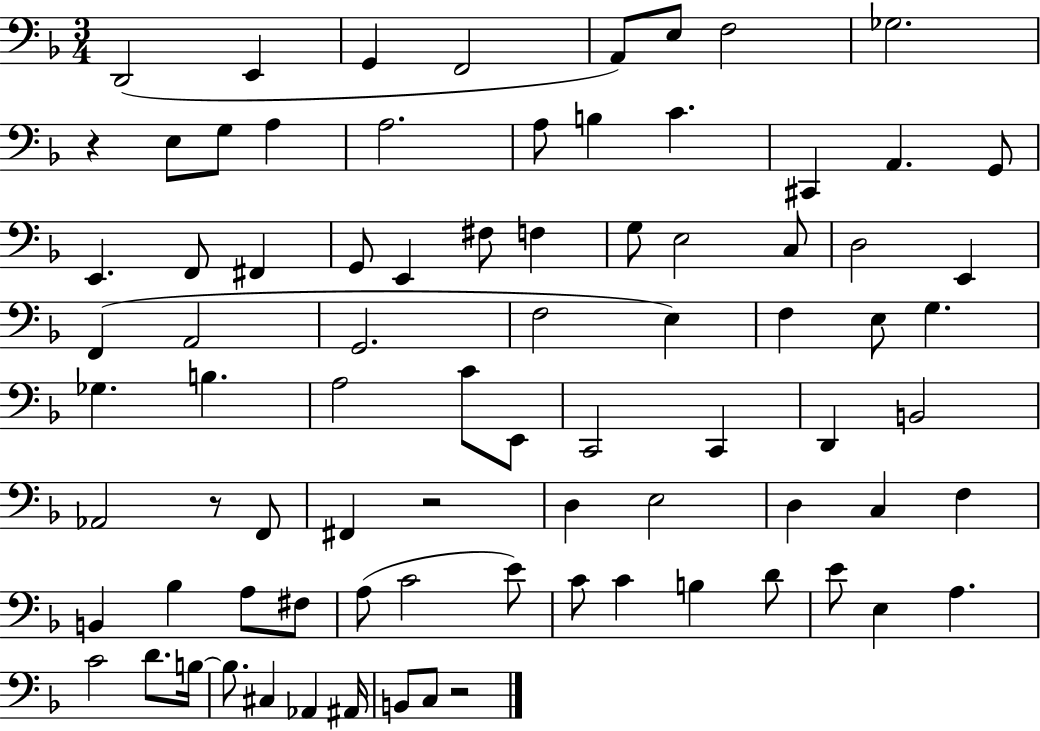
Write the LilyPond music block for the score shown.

{
  \clef bass
  \numericTimeSignature
  \time 3/4
  \key f \major
  d,2( e,4 | g,4 f,2 | a,8) e8 f2 | ges2. | \break r4 e8 g8 a4 | a2. | a8 b4 c'4. | cis,4 a,4. g,8 | \break e,4. f,8 fis,4 | g,8 e,4 fis8 f4 | g8 e2 c8 | d2 e,4 | \break f,4( a,2 | g,2. | f2 e4) | f4 e8 g4. | \break ges4. b4. | a2 c'8 e,8 | c,2 c,4 | d,4 b,2 | \break aes,2 r8 f,8 | fis,4 r2 | d4 e2 | d4 c4 f4 | \break b,4 bes4 a8 fis8 | a8( c'2 e'8) | c'8 c'4 b4 d'8 | e'8 e4 a4. | \break c'2 d'8. b16~ | b8. cis4 aes,4 ais,16 | b,8 c8 r2 | \bar "|."
}